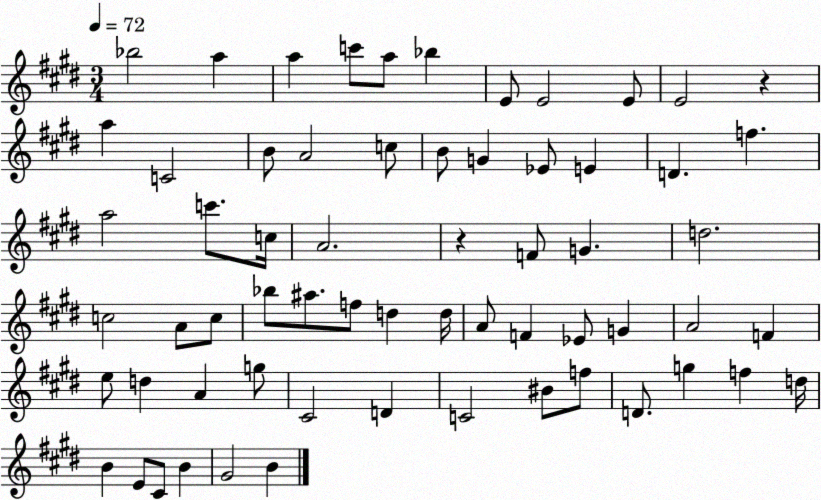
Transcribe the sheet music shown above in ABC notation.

X:1
T:
M:3/4
L:1/8
Q:1/4=72
K:E
_b4 a2 | a2 =c' a _b2 | E E4 E | E4 z2 |
a2 =C4 | B A4 =c | B =G2 _E =E2 | =D3 =f3 |
a4 =c'3/2 =c/2 | A6 | z2 =F =G3 | =d6 |
=c4 A =c | _b ^a3/2 =f =d2 =d/2 | A =F2 _E =G2 | A4 =F2 |
e =d2 A2 =g | C4 =D2 | =C4 ^B =f | =D3/2 =g2 =f2 =d/2 |
B2 E C B2 | G4 B2 |]